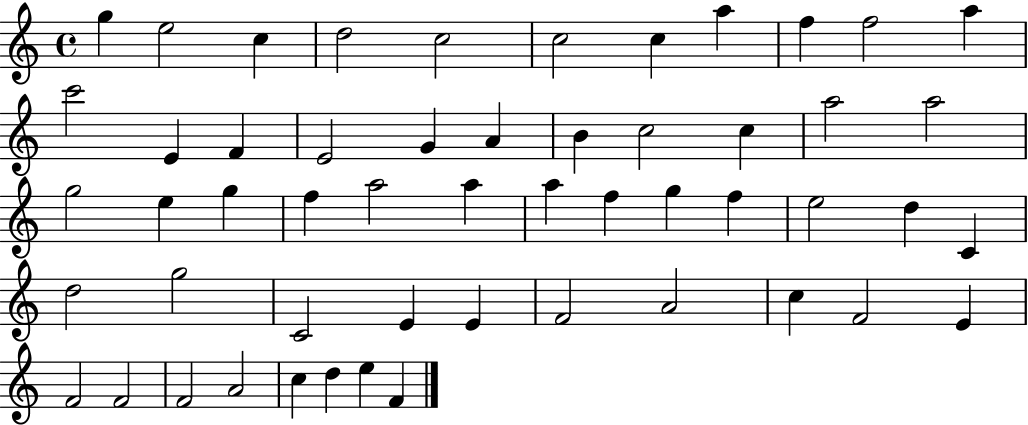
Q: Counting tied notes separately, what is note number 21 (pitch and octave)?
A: A5